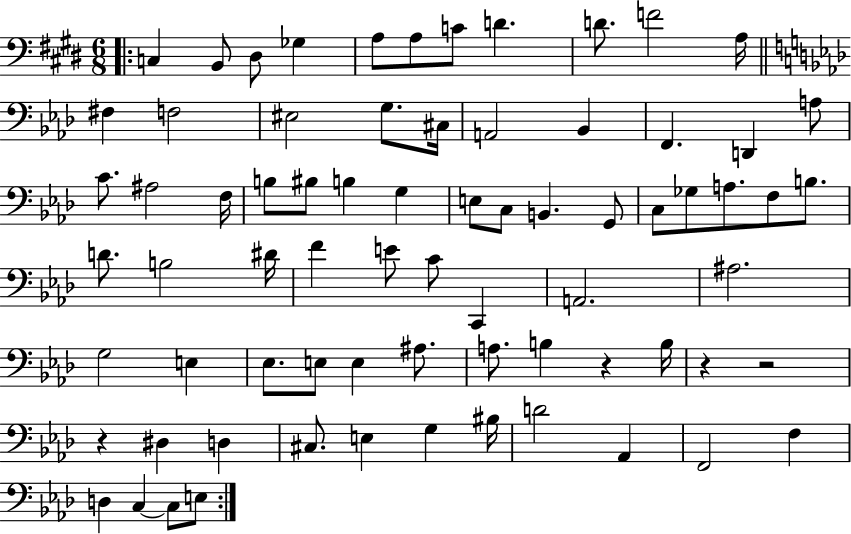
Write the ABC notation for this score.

X:1
T:
M:6/8
L:1/8
K:E clef=bass
|: =C,2 B,, D, _G,2 | A, A, =C =D3 | =D3/2 =F4 A,/2 ||
K:Fm clef=bass
^F,2 =F,4 | ^E,4 G,3/2 ^C,/2 | =A,,4 B,,2 | F,,3 =D,,2 =A, |
C3/2 ^A,4 F,/2 | =B, ^B, =B,2 G,2 | =E, C, =B,,3 G,, | C, _G, =A,3/2 F, =B,3/2 |
=D3/2 =B,4 ^D/2 | F2 =E C C,,2 | =A,,6 | ^A,6 |
G,4 =E,2 | E,3/2 =E, =E,2 ^A,3/2 | =A,3/2 =B,2 z2 =B,/2 | z2 z4 |
z2 ^D,2 =D,2 | ^C,3/2 =E,2 G,2 ^B,/2 | =D4 A,,2 | F,,4 F,2 |
=D,2 C,2- C, =E, :|